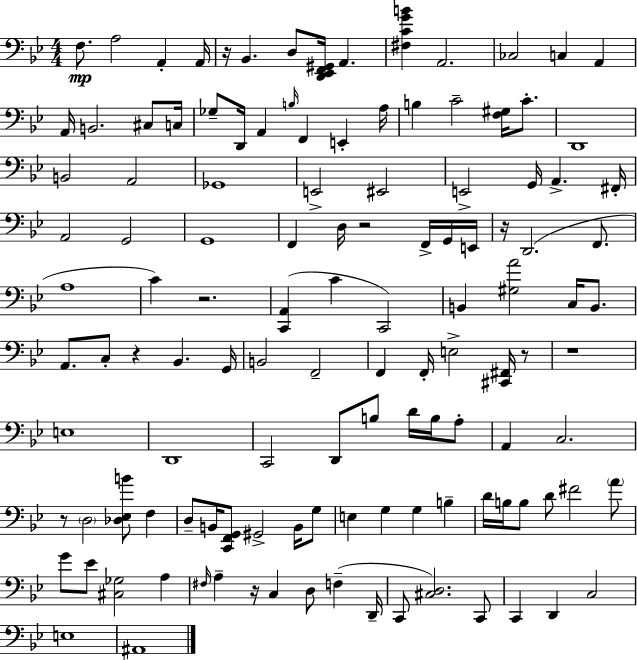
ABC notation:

X:1
T:
M:4/4
L:1/8
K:Bb clef=bass
!mp!F,3/2 A,4 .A,,2 A,,/2 | z/2 B,,3 D, [D,,E,,F,,^G,,]/2 A,,3 | [^F,CG=B]2 A,,6 | _C,4 =C,2 A,,2 |
A,,/2 =B,,6 ^C, =C,/2 | !tenuto!_G, D,,/2 A,,2 {=B,/2} F,,2 .=E,,2 A,/2 | =B,2 !tenuto!C4 [F,^G,]/2 .C3/2 | D,,8 |
=B,,4 A,,4 | _G,,8 | !accent!=E,,4 ^E,,4 | !accent!=E,,4 G,,/2 !accent!A,,3 .^F,,/2 |
A,,4 G,,4 | G,,8 | F,,2 D,/2 z4 !accent!F,,/2 G,,/2 =E,,/2 | z/2 (D,,6 F,,3/2 |
A,8 | C2) z6 | ([C,,A,,]2 C2 C,,4) | =B,,2 [^G,A]4 C,/2 =B,,3/2 |
A,,3/2 .C, z2 B,,3 G,,/2 | =B,,4 !tenuto!F,,4 | F,,2 .F,,/2 !accent!=E,4 [^C,,^F,,]/2 z | z8 |
=E,8 | D,,8 | C,,4 D,, =B, D/2 =B,/2 .A, | A,,2 C,6 |
z D,4 [_D,E,=B] F,2 | !tenuto!D, =B,,/2 [C,,F,,G,,] !accent!^G,,4 =B,,/2 =G, | =E,2 G,2 G,2 !tenuto!=B,2 | D/2 =B,/2 =B, D ^F4 A |
G E [^C,_G,]4 A,2 | {^F,/2} !tenuto!A,2 z/2 C,2 D, (!tenuto!=F,2 !tenuto!D,,/2 | C,, [^C,D,]6) =C,, | C,,2 D,,2 C,4 |
=E,8 | ^A,,8 |]